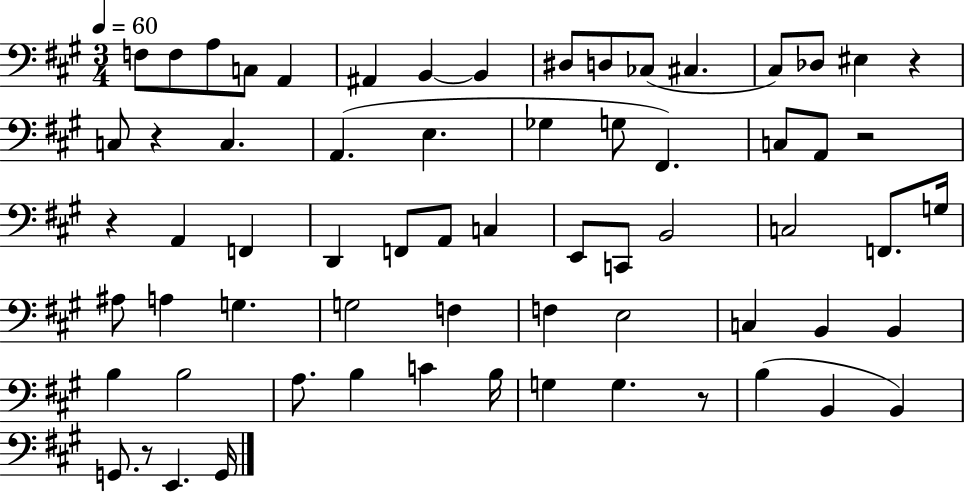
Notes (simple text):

F3/e F3/e A3/e C3/e A2/q A#2/q B2/q B2/q D#3/e D3/e Cb3/e C#3/q. C#3/e Db3/e E#3/q R/q C3/e R/q C3/q. A2/q. E3/q. Gb3/q G3/e F#2/q. C3/e A2/e R/h R/q A2/q F2/q D2/q F2/e A2/e C3/q E2/e C2/e B2/h C3/h F2/e. G3/s A#3/e A3/q G3/q. G3/h F3/q F3/q E3/h C3/q B2/q B2/q B3/q B3/h A3/e. B3/q C4/q B3/s G3/q G3/q. R/e B3/q B2/q B2/q G2/e. R/e E2/q. G2/s